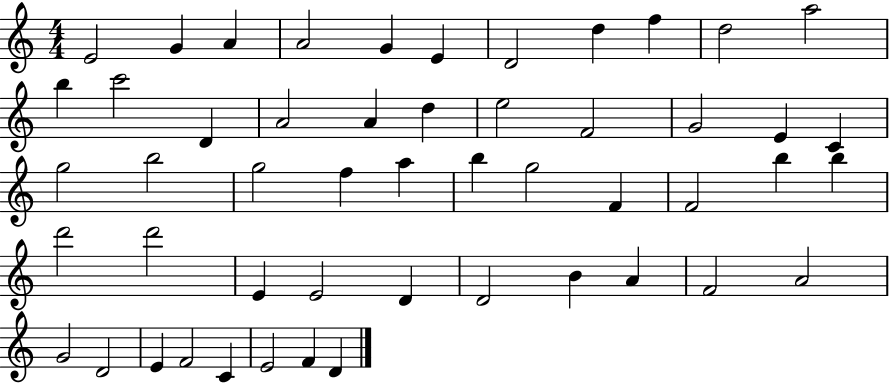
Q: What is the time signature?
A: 4/4